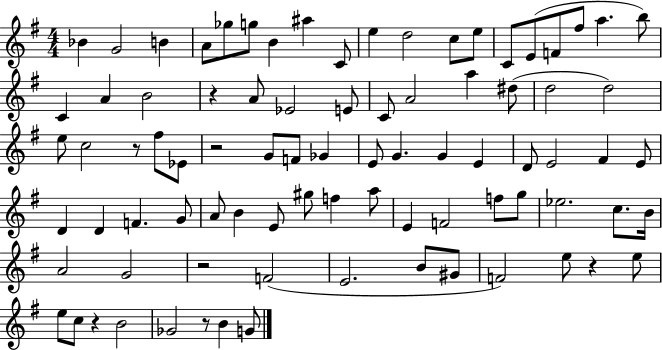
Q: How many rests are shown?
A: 7